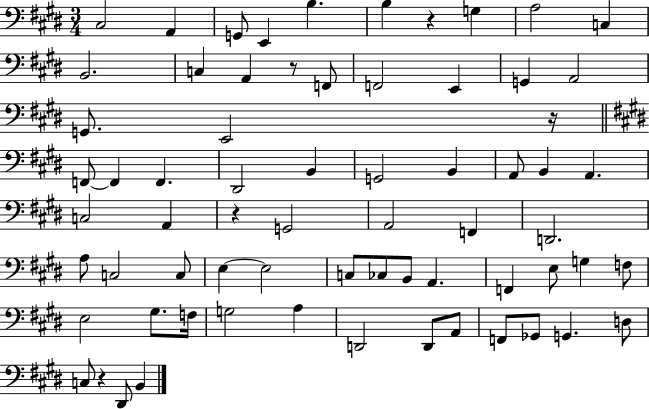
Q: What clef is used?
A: bass